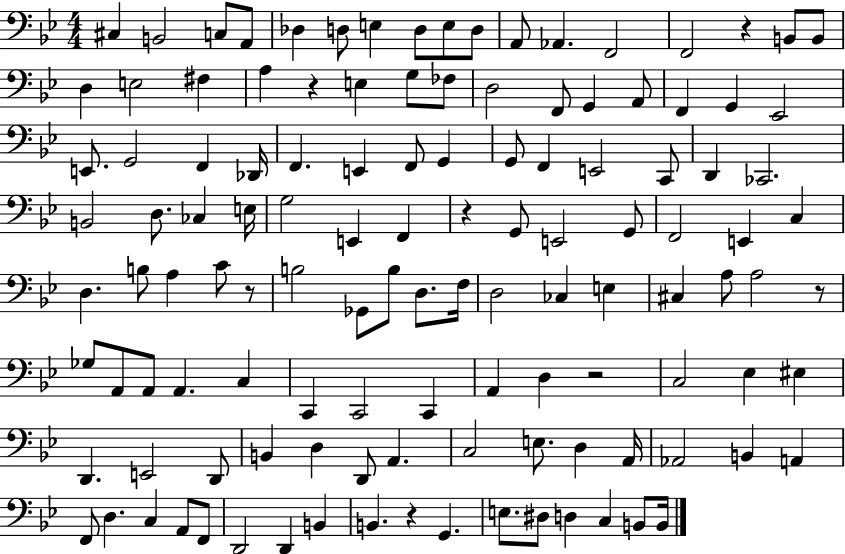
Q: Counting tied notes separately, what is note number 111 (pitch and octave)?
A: D#3